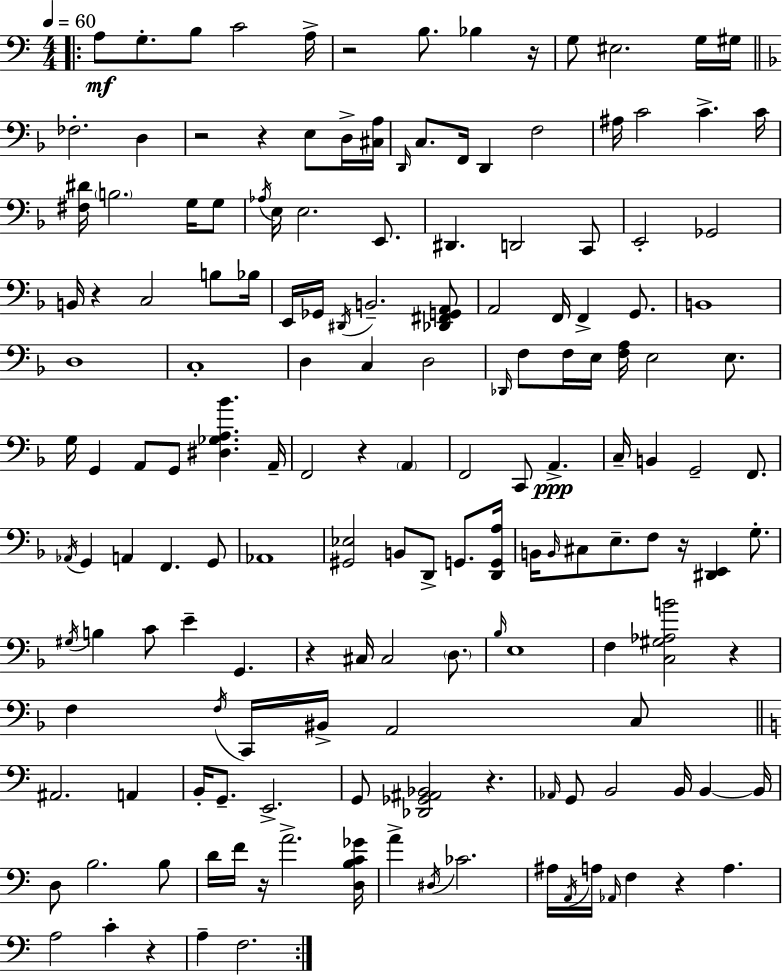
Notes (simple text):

A3/e G3/e. B3/e C4/h A3/s R/h B3/e. Bb3/q R/s G3/e E#3/h. G3/s G#3/s Fb3/h. D3/q R/h R/q E3/e D3/s [C#3,A3]/s {D2/s} C3/e. F2/s D2/q F3/h A#3/s C4/h C4/q. C4/s [F#3,D#4]/s B3/h. G3/s G3/e {Ab3/s} E3/s E3/h. E2/e. D#2/q. D2/h C2/e E2/h Gb2/h B2/s R/q C3/h B3/e Bb3/s E2/s Gb2/s {D#2/s} B2/h. [Db2,F#2,G2,A2]/e A2/h F2/s F2/q G2/e. B2/w D3/w C3/w D3/q C3/q D3/h {Db2/s} F3/e F3/s E3/s [F3,A3]/s E3/h E3/e. G3/s G2/q A2/e G2/e [D#3,Gb3,A3,Bb4]/q. A2/s F2/h R/q A2/q F2/h C2/e A2/q. C3/s B2/q G2/h F2/e. {Ab2/s} G2/q A2/q F2/q. G2/e Ab2/w [G#2,Eb3]/h B2/e D2/e G2/e. [D2,G2,A3]/s B2/s {B2/s} C#3/e E3/e. F3/e R/s [D#2,E2]/q G3/e. {G#3/s} B3/q C4/e E4/q G2/q. R/q C#3/s C#3/h D3/e. {Bb3/s} E3/w F3/q [C3,G#3,Ab3,B4]/h R/q F3/q {F3/s} C2/s B#2/s A2/h C3/e A#2/h. A2/q B2/s G2/e. E2/h. G2/e [Db2,Gb2,A#2,Bb2]/h R/q. {Ab2/s} G2/e B2/h B2/s B2/q B2/s D3/e B3/h. B3/e D4/s F4/s R/s A4/h. [D3,B3,C4,Gb4]/s A4/q {D#3/s} Cb4/h. A#3/s {A2/s} A3/s {Ab2/s} F3/q R/q A3/q. A3/h C4/q R/q A3/q F3/h.